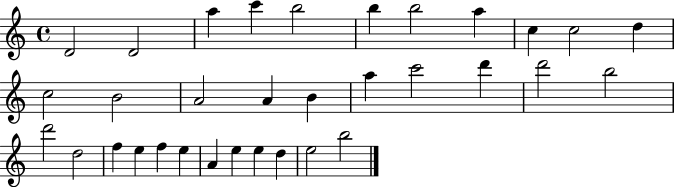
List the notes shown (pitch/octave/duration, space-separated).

D4/h D4/h A5/q C6/q B5/h B5/q B5/h A5/q C5/q C5/h D5/q C5/h B4/h A4/h A4/q B4/q A5/q C6/h D6/q D6/h B5/h D6/h D5/h F5/q E5/q F5/q E5/q A4/q E5/q E5/q D5/q E5/h B5/h